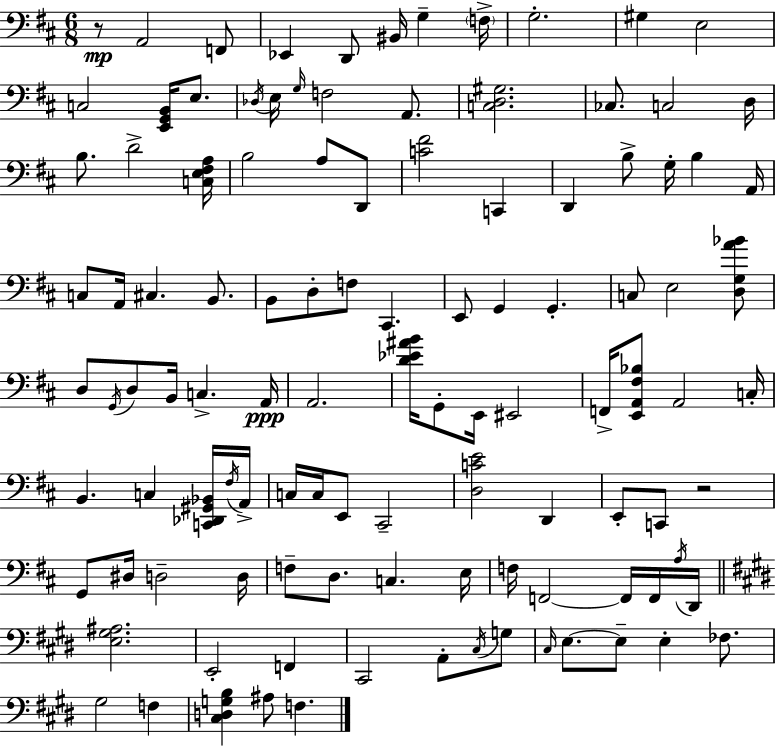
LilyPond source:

{
  \clef bass
  \numericTimeSignature
  \time 6/8
  \key d \major
  r8\mp a,2 f,8 | ees,4 d,8 bis,16 g4-- \parenthesize f16-> | g2.-. | gis4 e2 | \break c2 <e, g, b,>16 e8. | \acciaccatura { des16 } e16 \grace { g16 } f2 a,8. | <c d gis>2. | ces8. c2 d16 | \break b8. d'2-> <c e fis a>16 | b2 a8 d,8 | <c' fis'>2 c,4 | d,4 b8-> g16-. b4 a,16 | \break c8 a,16 cis4. b,8. | b,8 d8-. f8 cis,4. | e,8 g,4 g,4.-. | c8 e2 <d g a' bes'>8 | \break d8 \acciaccatura { g,16 } d8 b,16 c4.-> a,16\ppp | a,2. | <d' ees' ais' b'>16 g,8-. e,16 eis,2 | f,16-> <e, a, fis bes>8 a,2 c16-. | \break b,4. c4 <c, des, gis, bes,>16 \acciaccatura { fis16 } a,16-> | c16 c16 e,8 cis,2-- | <d c' e'>2 d,4 | e,8-. c,8 r2 | \break g,8 dis16 d2-- d16 | f8-- d8. c4. e16 | f16 f,2~ f,16 f,16 \acciaccatura { a16 } d,16 | \bar "||" \break \key e \major <e gis ais>2. | e,2-. f,4 | cis,2 a,8-. \acciaccatura { cis16 } g8 | \grace { cis16 } e8.~ e8-- e4-. fes8. | \break gis2 f4 | <cis d g b>4 ais8 f4. | \bar "|."
}